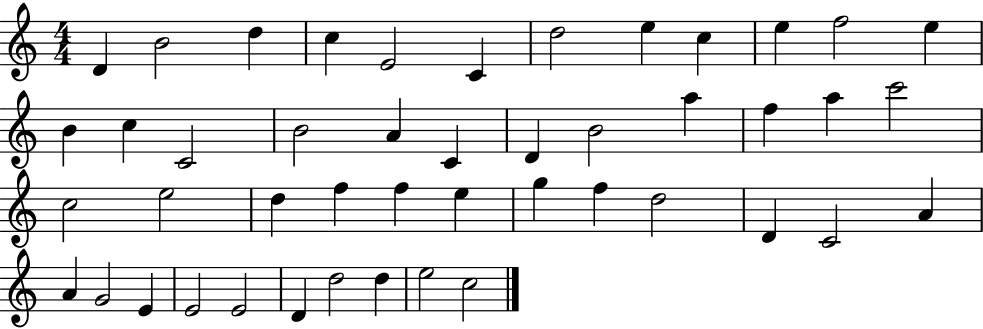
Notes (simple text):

D4/q B4/h D5/q C5/q E4/h C4/q D5/h E5/q C5/q E5/q F5/h E5/q B4/q C5/q C4/h B4/h A4/q C4/q D4/q B4/h A5/q F5/q A5/q C6/h C5/h E5/h D5/q F5/q F5/q E5/q G5/q F5/q D5/h D4/q C4/h A4/q A4/q G4/h E4/q E4/h E4/h D4/q D5/h D5/q E5/h C5/h